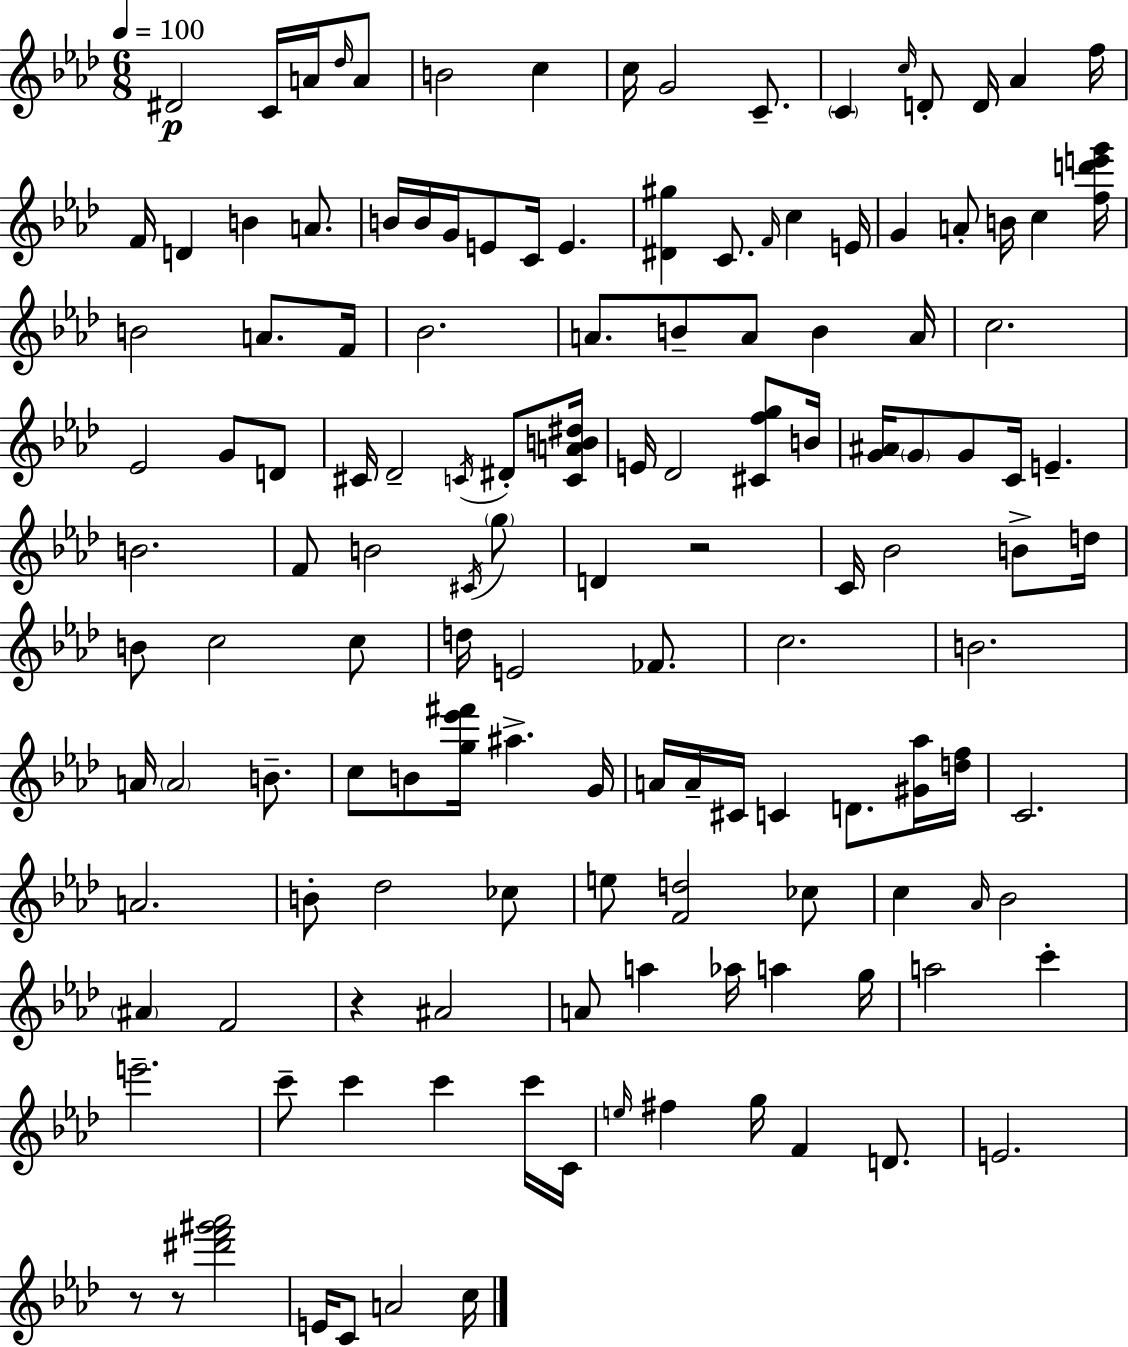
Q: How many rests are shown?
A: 4